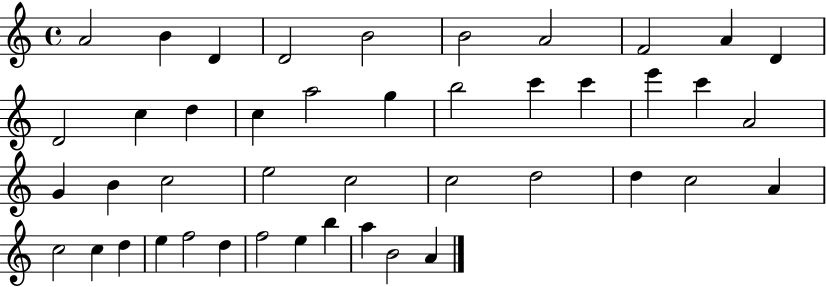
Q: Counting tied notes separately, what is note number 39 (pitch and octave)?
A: F5